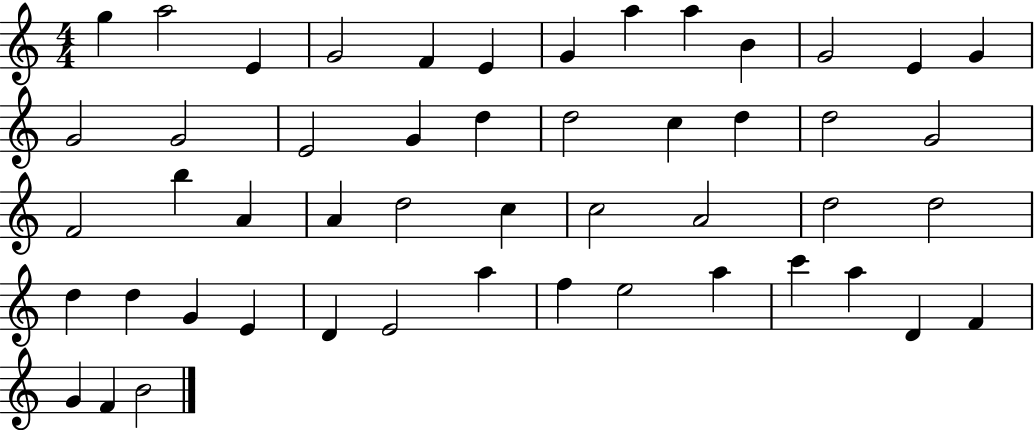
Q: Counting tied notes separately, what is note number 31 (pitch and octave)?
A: A4